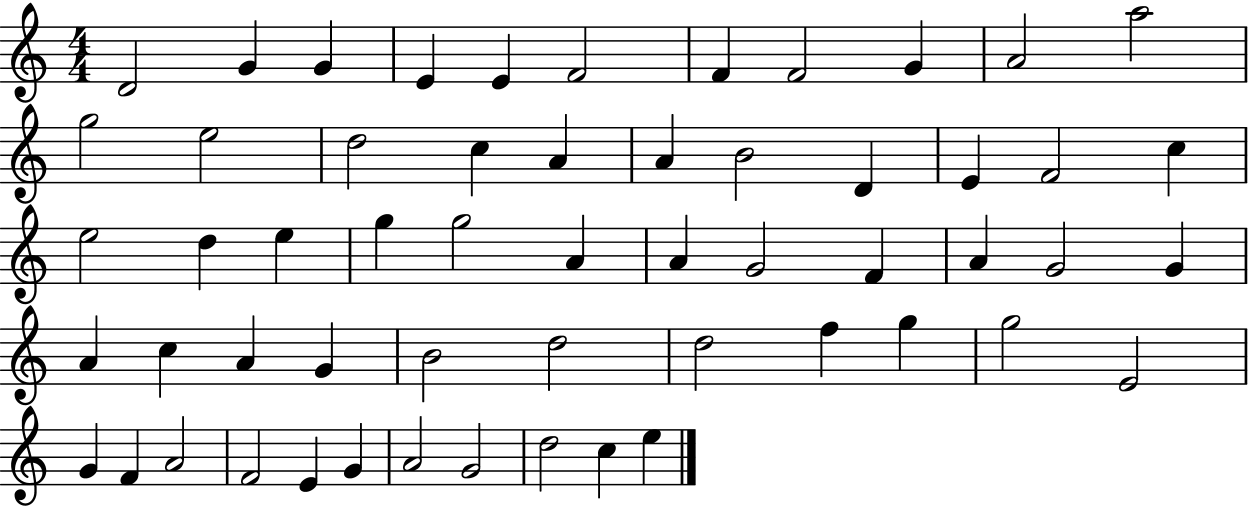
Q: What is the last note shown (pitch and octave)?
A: E5